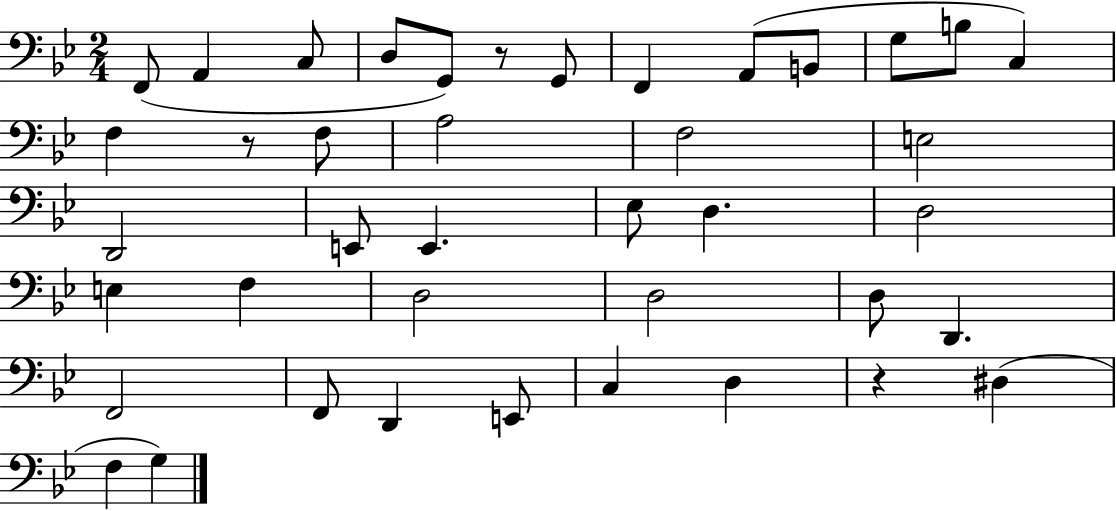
F2/e A2/q C3/e D3/e G2/e R/e G2/e F2/q A2/e B2/e G3/e B3/e C3/q F3/q R/e F3/e A3/h F3/h E3/h D2/h E2/e E2/q. Eb3/e D3/q. D3/h E3/q F3/q D3/h D3/h D3/e D2/q. F2/h F2/e D2/q E2/e C3/q D3/q R/q D#3/q F3/q G3/q